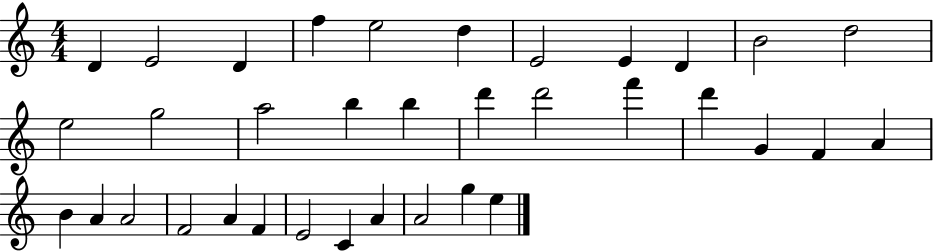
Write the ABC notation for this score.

X:1
T:
M:4/4
L:1/8
K:C
D2 E4 D2 | f2 e4 d2 | E4 E2 D2 | B4 d4 |
e4 g4 | a4 b2 b2 | d'2 d'4 f'2 | d'2 G2 F2 A2 |
B2 A2 A4 | F4 A2 F2 | E4 C2 A2 | A4 g2 e2 |]